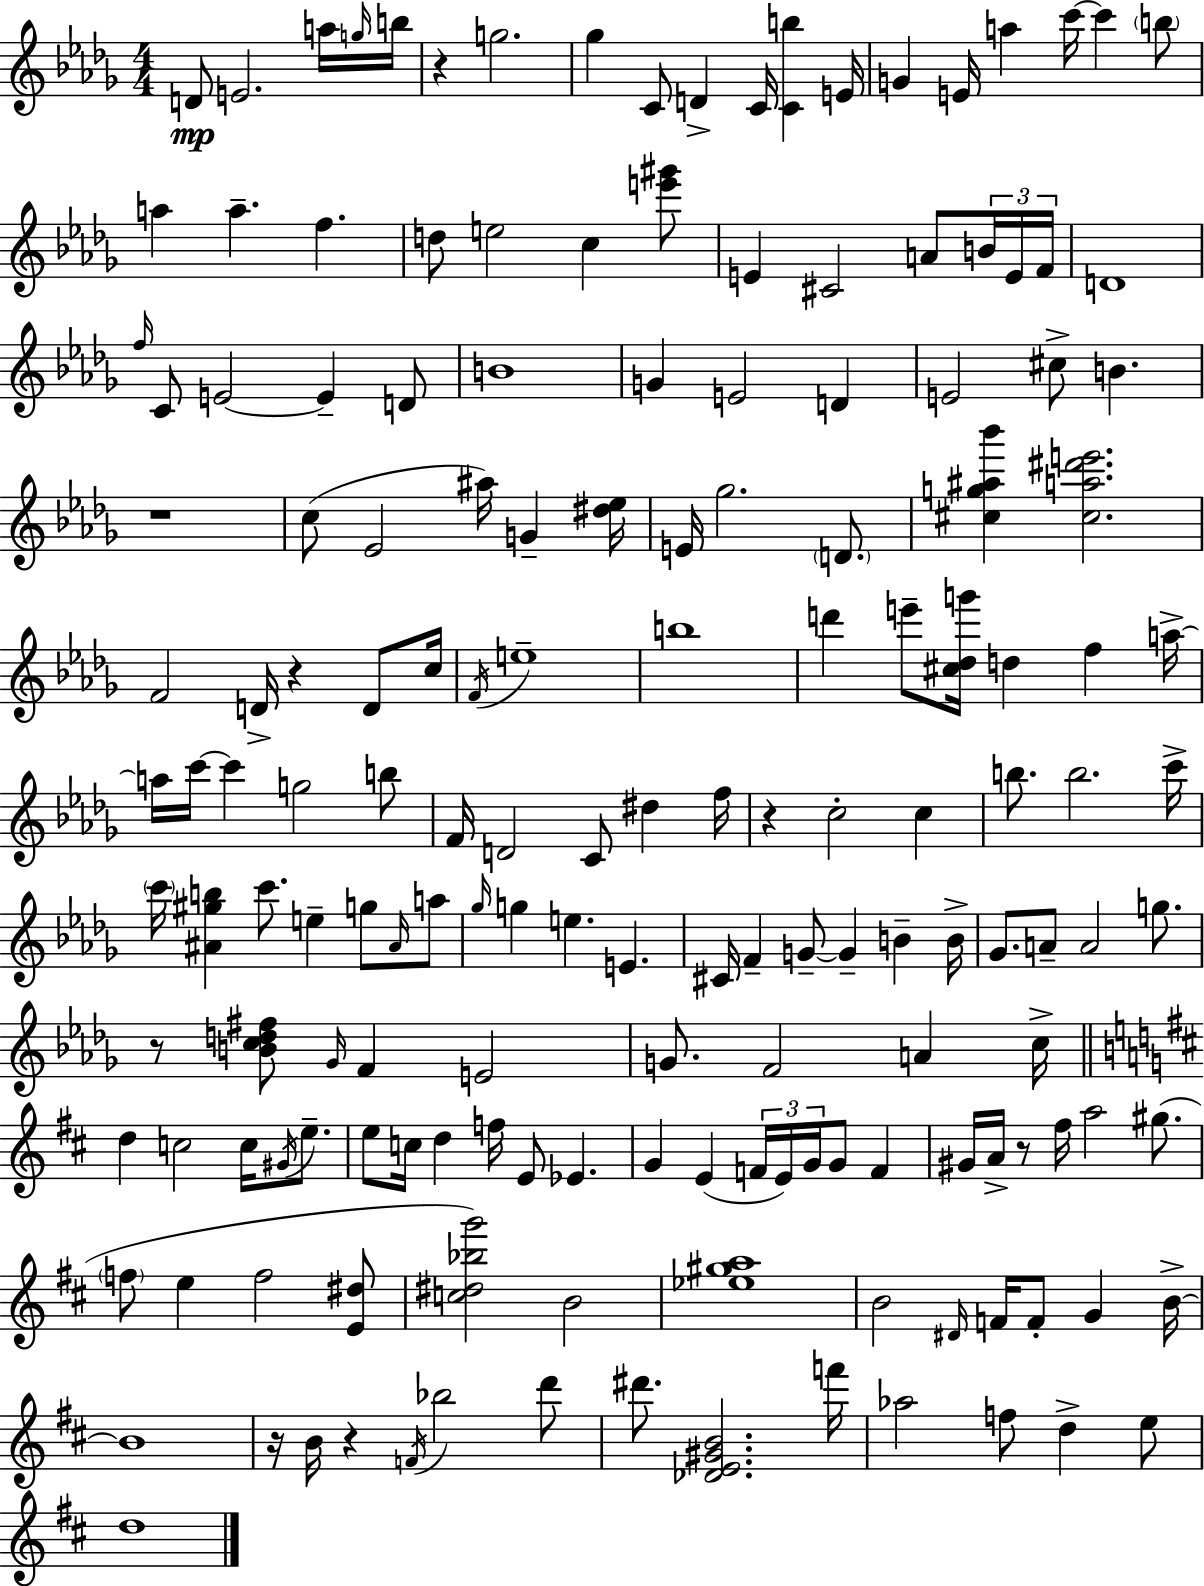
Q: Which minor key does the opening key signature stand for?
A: Bb minor